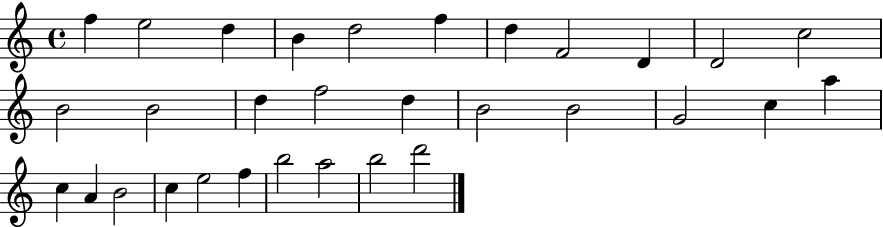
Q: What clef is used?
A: treble